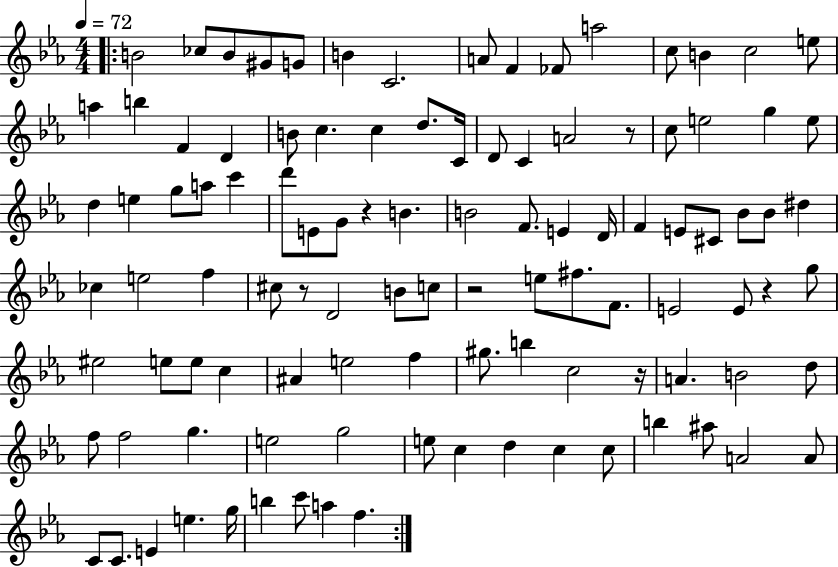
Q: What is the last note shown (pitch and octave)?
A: F5